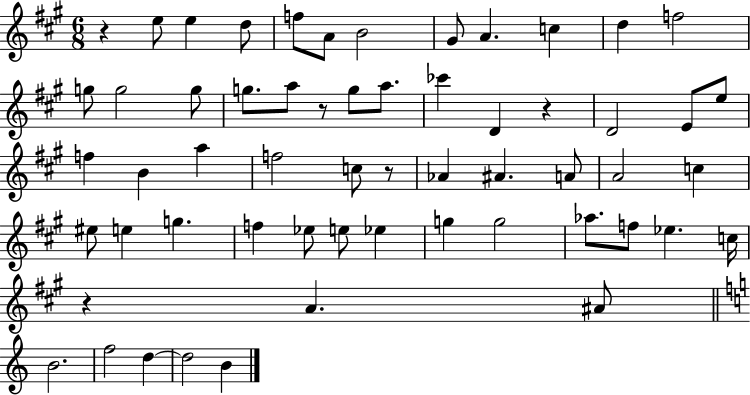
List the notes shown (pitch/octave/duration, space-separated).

R/q E5/e E5/q D5/e F5/e A4/e B4/h G#4/e A4/q. C5/q D5/q F5/h G5/e G5/h G5/e G5/e. A5/e R/e G5/e A5/e. Cb6/q D4/q R/q D4/h E4/e E5/e F5/q B4/q A5/q F5/h C5/e R/e Ab4/q A#4/q. A4/e A4/h C5/q E#5/e E5/q G5/q. F5/q Eb5/e E5/e Eb5/q G5/q G5/h Ab5/e. F5/e Eb5/q. C5/s R/q A4/q. A#4/e B4/h. F5/h D5/q D5/h B4/q